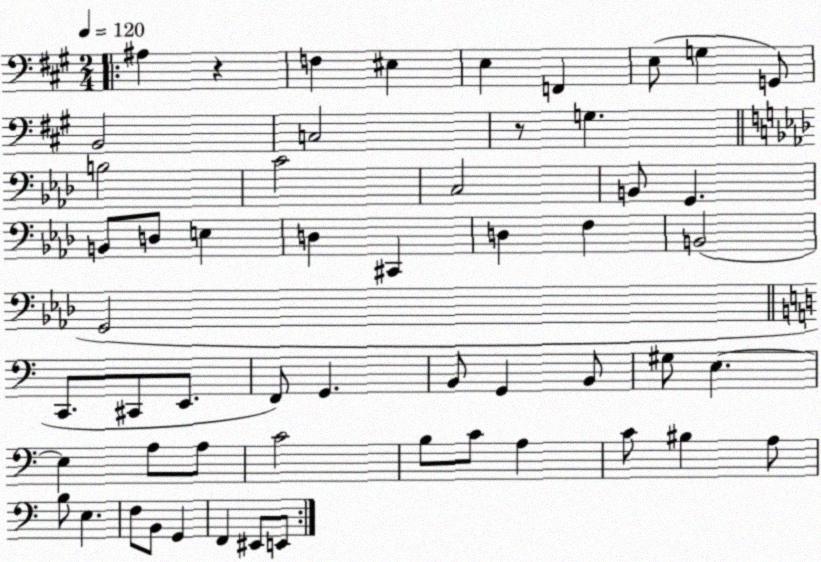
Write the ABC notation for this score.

X:1
T:
M:2/4
L:1/8
Q:1/4=120
K:A clef=bass
|: ^A,2 z2 | =F,2 ^E,2 | E,2 =F,,2 | (E, =G,2 =G,,) |
B,,4 | =C,4 | z =G,3 ||
K:Fm clef=bass
=B,4 | C4 | C,4 | =B,, G,,3 |
=B,, =D, =E,2 | =D,2 ^C,,2 | =D,2 F,2 | (=B,,4 |
G,,4 ||
K:C clef=bass
C,,3/2 ^C,, E,,3/2 | F,,) G,,3 | B,, G,,2 B,, | ^G, E,3- |
E,2 A, A, | C4 | B, C A,2 | C ^B,2 A, |
B, E,3 | F, B,, G,,2 | F,,2 ^E,, =E,, :|